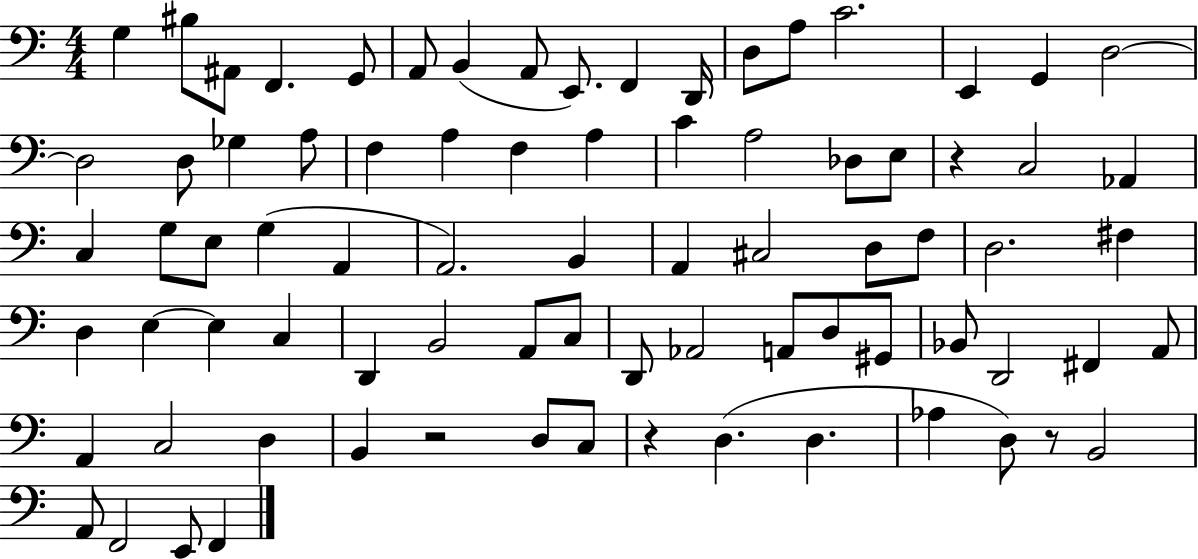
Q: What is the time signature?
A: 4/4